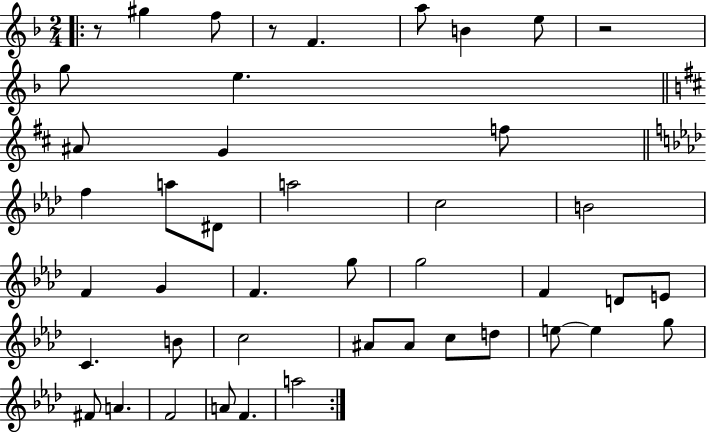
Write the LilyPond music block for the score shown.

{
  \clef treble
  \numericTimeSignature
  \time 2/4
  \key f \major
  \repeat volta 2 { \bar ".|:" r8 gis''4 f''8 | r8 f'4. | a''8 b'4 e''8 | r2 | \break g''8 e''4. | \bar "||" \break \key d \major ais'8 g'4 f''8 | \bar "||" \break \key aes \major f''4 a''8 dis'8 | a''2 | c''2 | b'2 | \break f'4 g'4 | f'4. g''8 | g''2 | f'4 d'8 e'8 | \break c'4. b'8 | c''2 | ais'8 ais'8 c''8 d''8 | e''8~ e''4 g''8 | \break fis'8 a'4. | f'2 | a'8 f'4. | a''2 | \break }
}